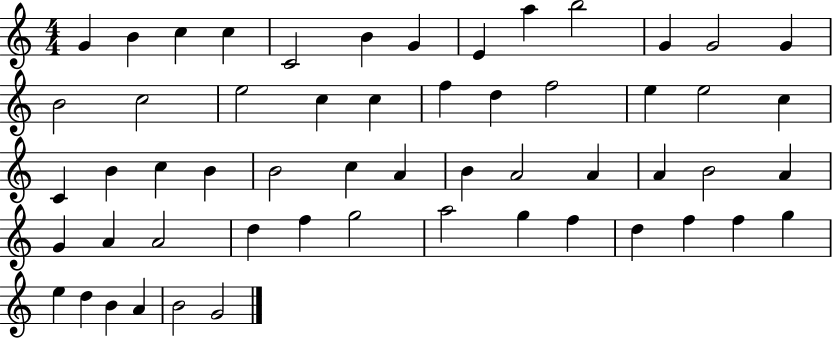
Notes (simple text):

G4/q B4/q C5/q C5/q C4/h B4/q G4/q E4/q A5/q B5/h G4/q G4/h G4/q B4/h C5/h E5/h C5/q C5/q F5/q D5/q F5/h E5/q E5/h C5/q C4/q B4/q C5/q B4/q B4/h C5/q A4/q B4/q A4/h A4/q A4/q B4/h A4/q G4/q A4/q A4/h D5/q F5/q G5/h A5/h G5/q F5/q D5/q F5/q F5/q G5/q E5/q D5/q B4/q A4/q B4/h G4/h